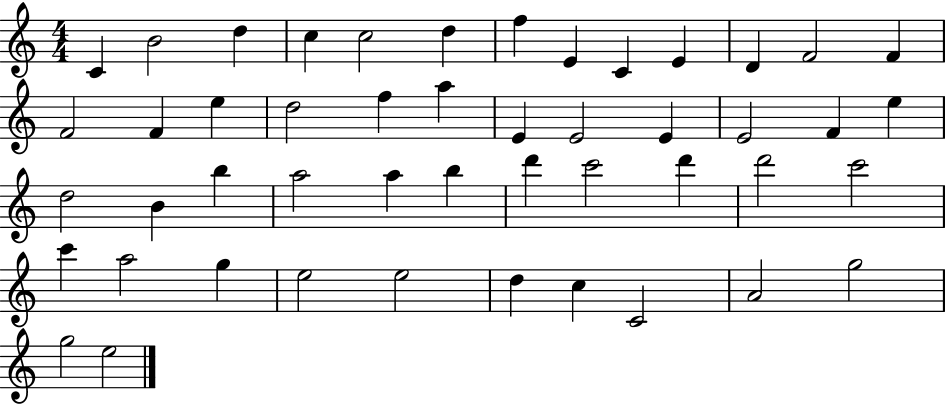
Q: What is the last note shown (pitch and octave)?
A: E5